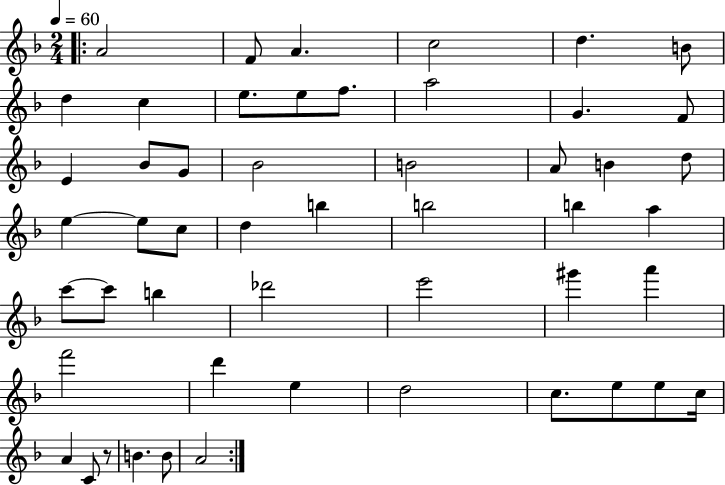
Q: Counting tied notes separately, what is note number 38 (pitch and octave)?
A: F6